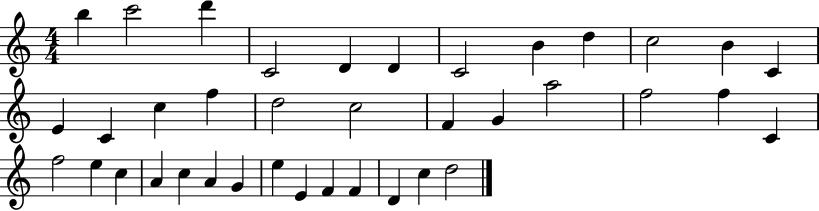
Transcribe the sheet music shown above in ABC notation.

X:1
T:
M:4/4
L:1/8
K:C
b2 c'4 d'2 | C4 D2 D2 | C4 B2 d2 | c4 B2 C2 |
E2 C2 c2 f2 | d4 c4 | F2 G2 a4 | f4 f2 C2 |
f4 e2 c2 | A2 c2 A2 G2 | e2 E2 F2 F2 | D2 c2 d4 |]